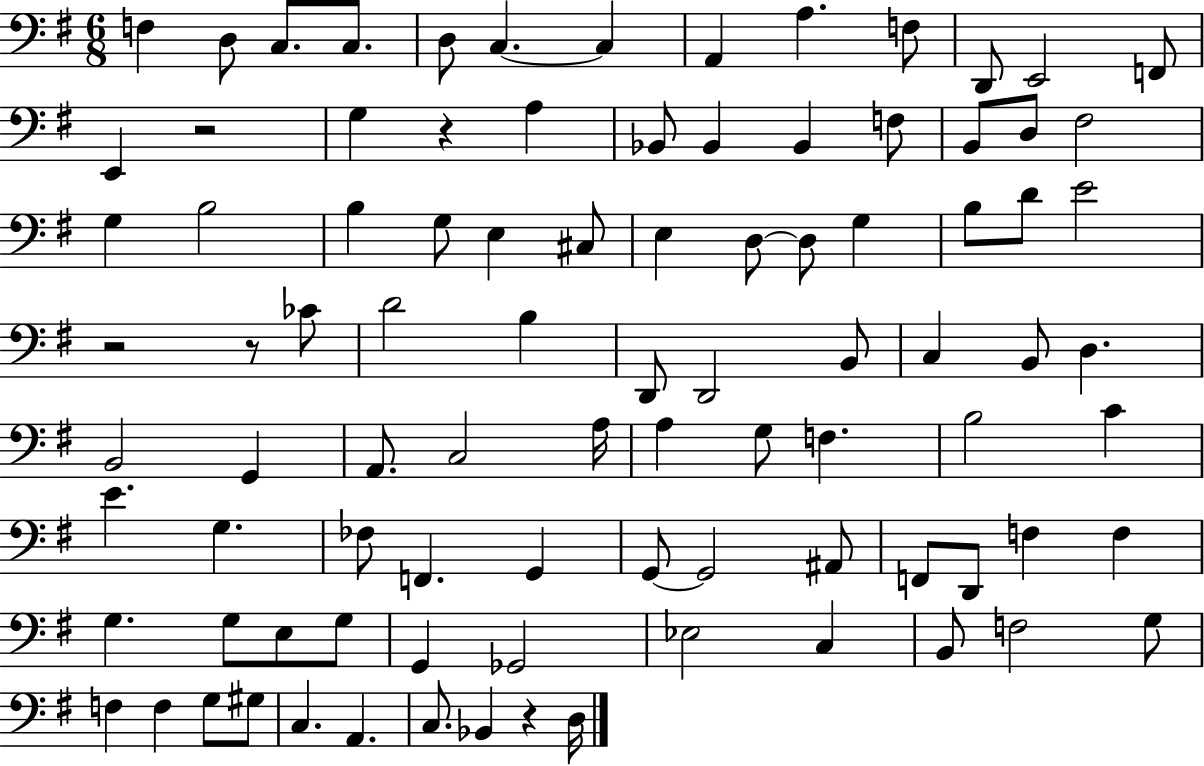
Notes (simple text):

F3/q D3/e C3/e. C3/e. D3/e C3/q. C3/q A2/q A3/q. F3/e D2/e E2/h F2/e E2/q R/h G3/q R/q A3/q Bb2/e Bb2/q Bb2/q F3/e B2/e D3/e F#3/h G3/q B3/h B3/q G3/e E3/q C#3/e E3/q D3/e D3/e G3/q B3/e D4/e E4/h R/h R/e Cb4/e D4/h B3/q D2/e D2/h B2/e C3/q B2/e D3/q. B2/h G2/q A2/e. C3/h A3/s A3/q G3/e F3/q. B3/h C4/q E4/q. G3/q. Fb3/e F2/q. G2/q G2/e G2/h A#2/e F2/e D2/e F3/q F3/q G3/q. G3/e E3/e G3/e G2/q Gb2/h Eb3/h C3/q B2/e F3/h G3/e F3/q F3/q G3/e G#3/e C3/q. A2/q. C3/e. Bb2/q R/q D3/s